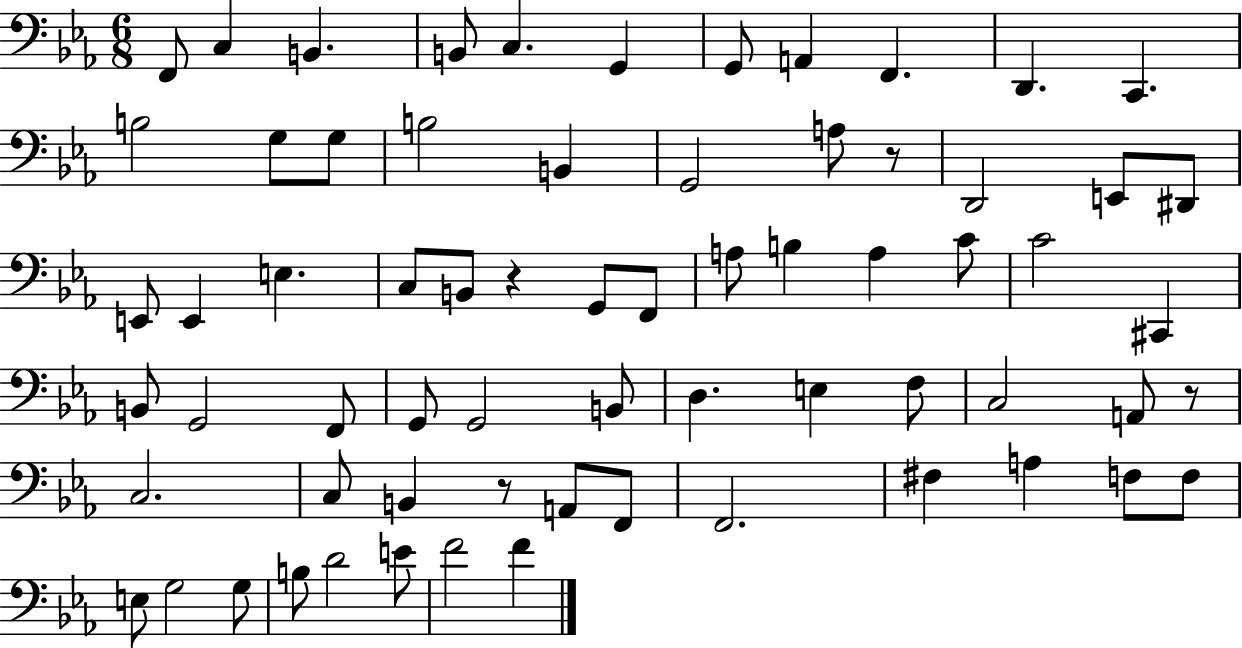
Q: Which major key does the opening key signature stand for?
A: Eb major